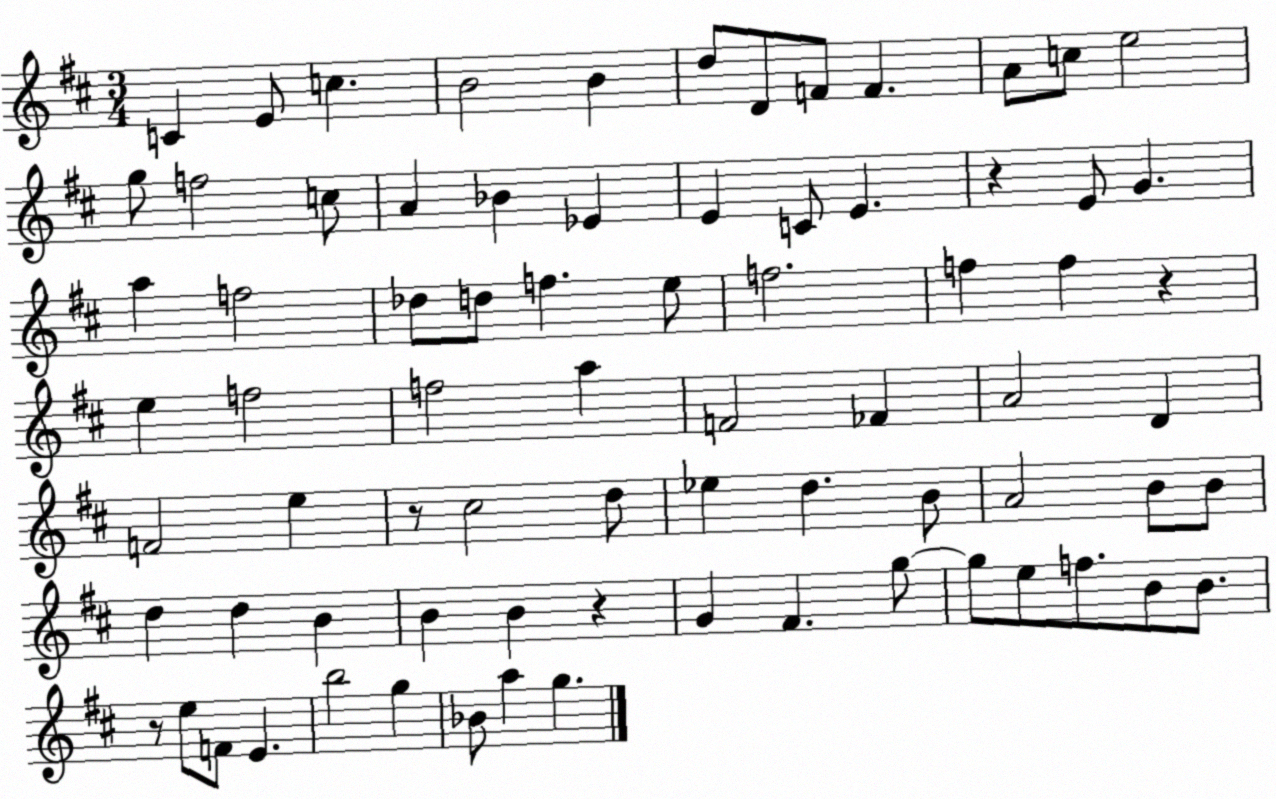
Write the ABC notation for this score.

X:1
T:
M:3/4
L:1/8
K:D
=C2 E =c3 | B4 B2 | d D =F =F3 | A =c e4 |
g =f4 =c | A2 _B2 _E2 | E2 =C E3 | z2 E G3 |
a2 =f4 | _d =d =f3 e | =f6 | =f2 =f2 z2 |
e2 =f4 | =f4 a2 | =F4 _F2 | A4 D2 |
=F4 e2 | z c4 d | _e2 d3 B | A4 B B |
d2 d2 B2 | B2 B2 z2 | G2 F3 g- | g e =f3/2 B B3/2 |
z e =F E3 | b4 g2 | _B a2 g3 |]